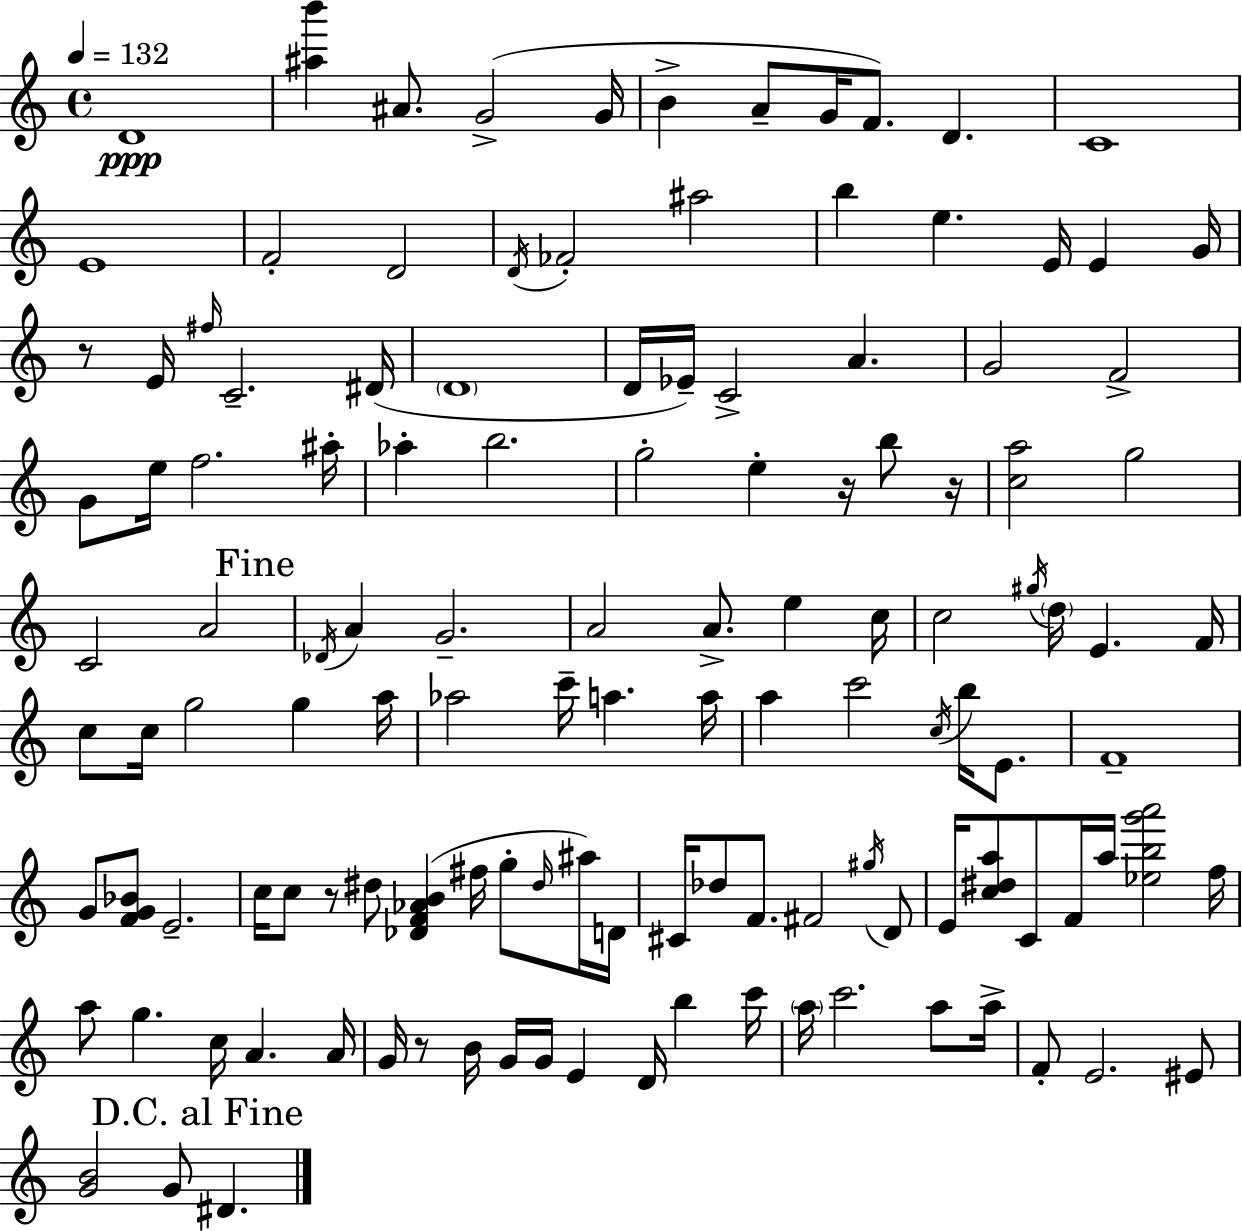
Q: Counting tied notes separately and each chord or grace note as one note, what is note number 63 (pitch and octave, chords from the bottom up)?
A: A5